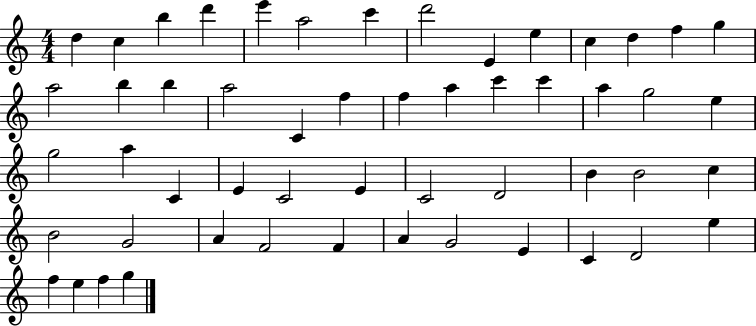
D5/q C5/q B5/q D6/q E6/q A5/h C6/q D6/h E4/q E5/q C5/q D5/q F5/q G5/q A5/h B5/q B5/q A5/h C4/q F5/q F5/q A5/q C6/q C6/q A5/q G5/h E5/q G5/h A5/q C4/q E4/q C4/h E4/q C4/h D4/h B4/q B4/h C5/q B4/h G4/h A4/q F4/h F4/q A4/q G4/h E4/q C4/q D4/h E5/q F5/q E5/q F5/q G5/q